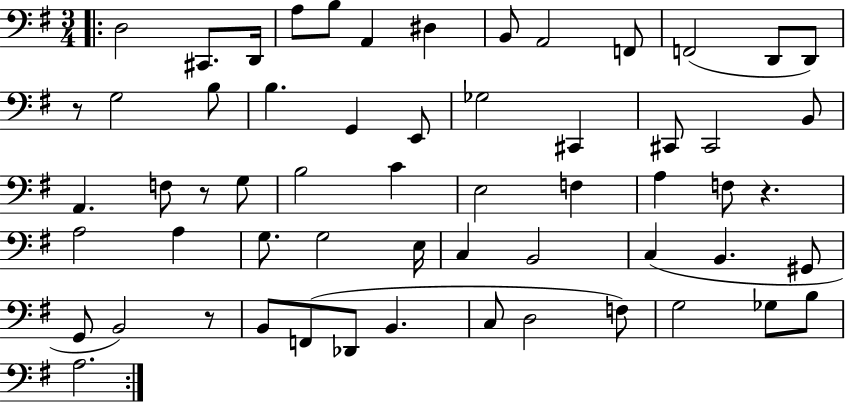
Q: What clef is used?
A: bass